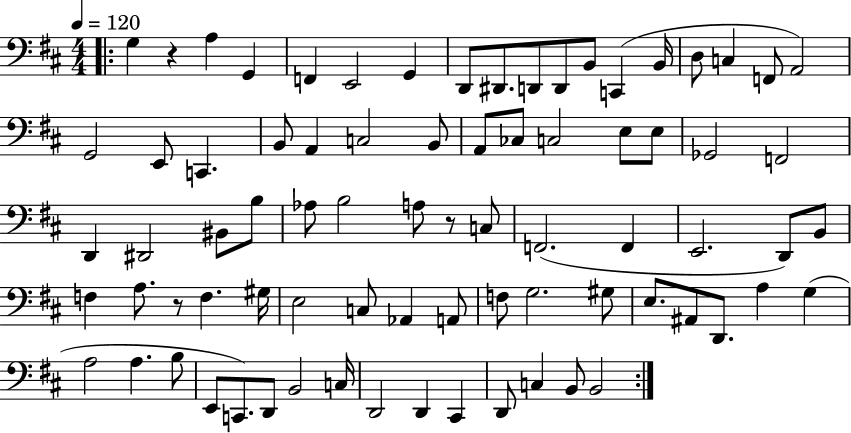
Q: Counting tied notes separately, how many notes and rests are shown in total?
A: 78